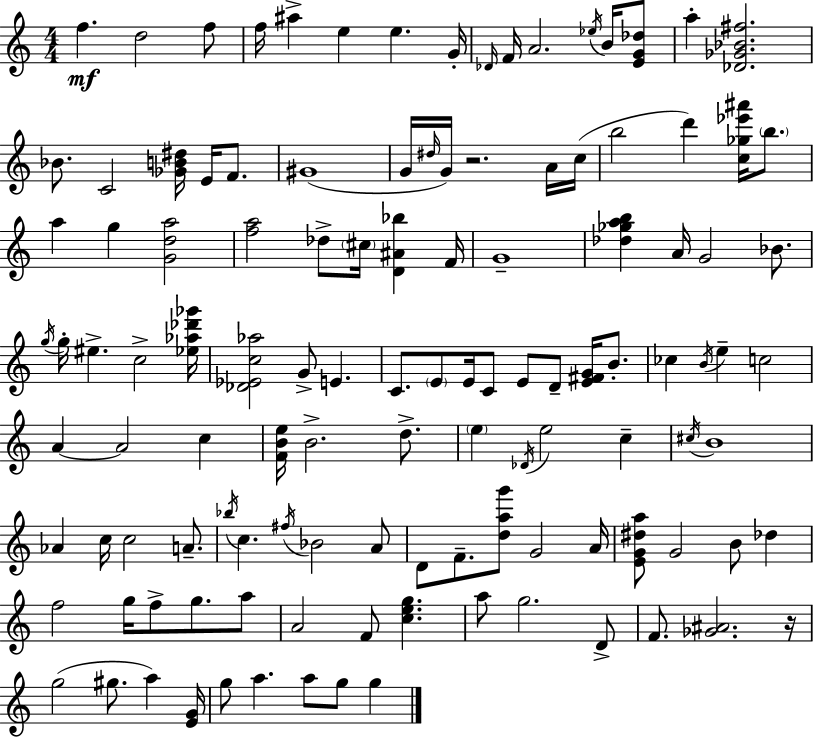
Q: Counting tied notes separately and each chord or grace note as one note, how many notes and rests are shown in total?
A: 118